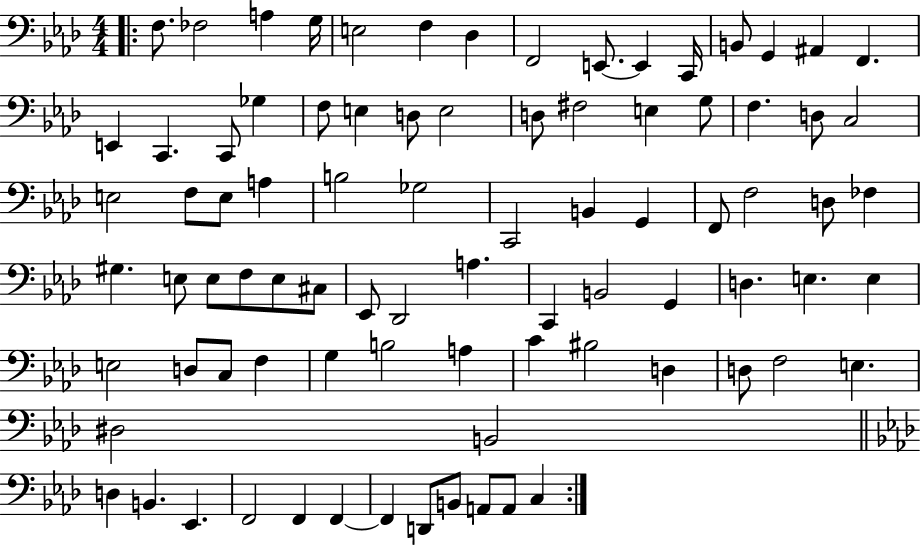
{
  \clef bass
  \numericTimeSignature
  \time 4/4
  \key aes \major
  \repeat volta 2 { \bar ".|:" f8. fes2 a4 g16 | e2 f4 des4 | f,2 e,8.~ e,4 c,16 | b,8 g,4 ais,4 f,4. | \break e,4 c,4. c,8 ges4 | f8 e4 d8 e2 | d8 fis2 e4 g8 | f4. d8 c2 | \break e2 f8 e8 a4 | b2 ges2 | c,2 b,4 g,4 | f,8 f2 d8 fes4 | \break gis4. e8 e8 f8 e8 cis8 | ees,8 des,2 a4. | c,4 b,2 g,4 | d4. e4. e4 | \break e2 d8 c8 f4 | g4 b2 a4 | c'4 bis2 d4 | d8 f2 e4. | \break dis2 b,2 | \bar "||" \break \key aes \major d4 b,4. ees,4. | f,2 f,4 f,4~ | f,4 d,8 b,8 a,8 a,8 c4 | }
}